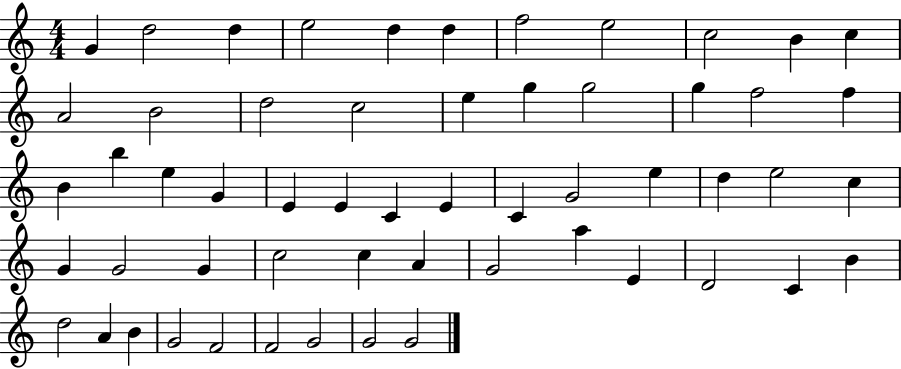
X:1
T:
M:4/4
L:1/8
K:C
G2 d4 d2 | e4 d2 d2 | f4 e4 | c4 B2 c2 |
A4 B4 | d4 c4 | e2 g2 g4 | g2 f4 f2 |
B2 b2 e2 G2 | E2 E2 C2 E2 | C2 G4 e2 | d2 e4 c2 |
G2 G4 G2 | c4 c2 A2 | G4 a2 E2 | D4 C2 B2 |
d4 A2 B2 | G4 F4 | F4 G4 | G4 G4 |]